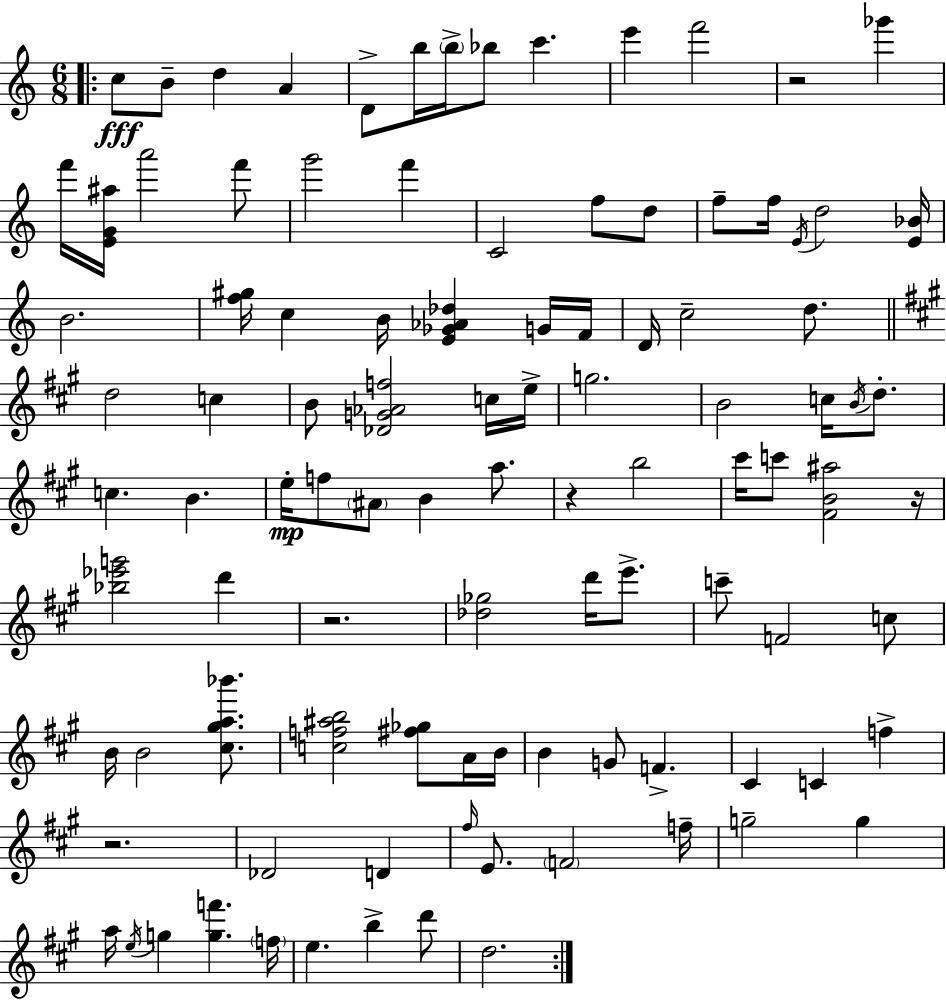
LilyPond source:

{
  \clef treble
  \numericTimeSignature
  \time 6/8
  \key a \minor
  \repeat volta 2 { \bar ".|:" c''8\fff b'8-- d''4 a'4 | d'8-> b''16 \parenthesize b''16-> bes''8 c'''4. | e'''4 f'''2 | r2 ges'''4 | \break f'''16 <e' g' ais''>16 a'''2 f'''8 | g'''2 f'''4 | c'2 f''8 d''8 | f''8-- f''16 \acciaccatura { e'16 } d''2 <e' bes'>16 | \break b'2. | <f'' gis''>16 c''4 b'16 <e' ges' aes' des''>4 g'16 f'16 | d'16 c''2-- d''8. | \bar "||" \break \key a \major d''2 c''4 | b'8 <des' g' aes' f''>2 c''16 e''16-> | g''2. | b'2 c''16 \acciaccatura { b'16 } d''8.-. | \break c''4. b'4. | e''16-.\mp f''8 \parenthesize ais'8 b'4 a''8. | r4 b''2 | cis'''16 c'''8 <fis' b' ais''>2 r16 | \break <bes'' ees''' g'''>2 d'''4 | r2. | <des'' ges''>2 d'''16 e'''8.-> | c'''8-- f'2 c''8 | \break b'16 b'2 <cis'' gis'' a'' bes'''>8. | <c'' f'' ais'' b''>2 <fis'' ges''>8 a'16 b'16 | b'4 g'8 f'4.-> | cis'4 c'4 f''4-> | \break r2. | des'2 d'4 | \grace { fis''16 } e'8. \parenthesize f'2 f''16-- | g''2-- g''4 | \break a''16 \acciaccatura { e''16 } g''4 <g'' f'''>4. \parenthesize f''16 | e''4. b''4-> d'''8 | d''2. | }
}